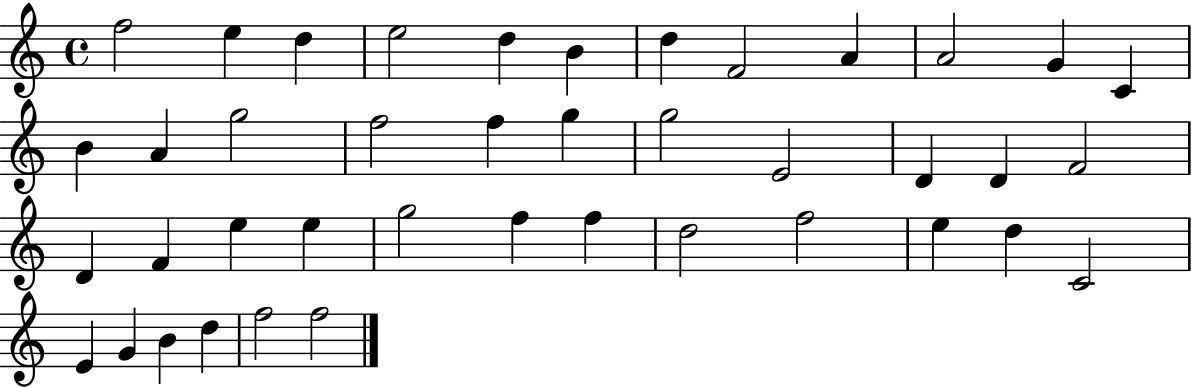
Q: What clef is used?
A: treble